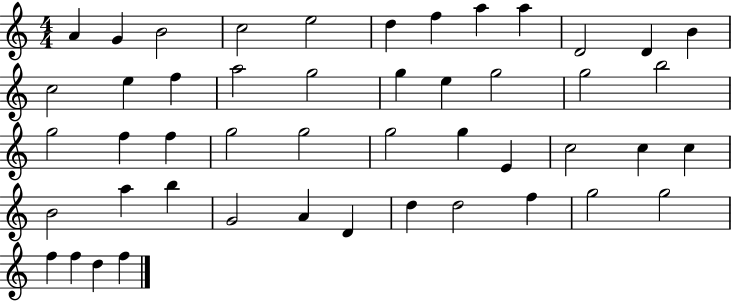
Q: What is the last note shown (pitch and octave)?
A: F5